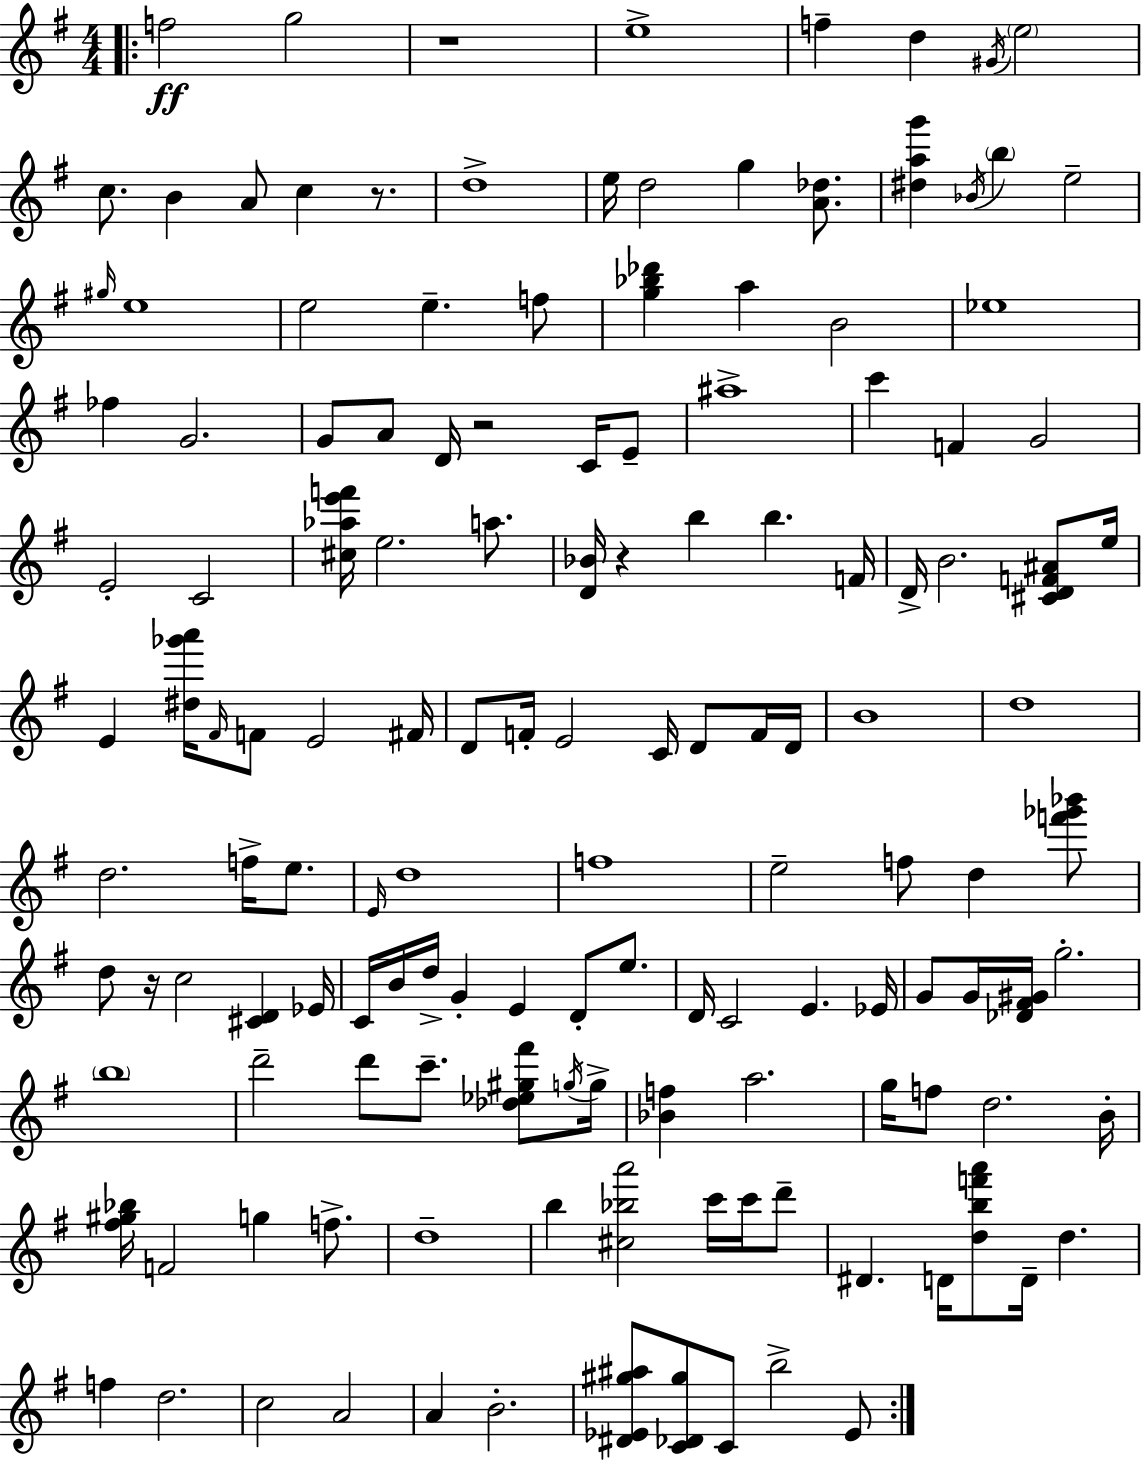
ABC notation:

X:1
T:
M:4/4
L:1/8
K:Em
|: !ff!=f4 g4 | z8 | !accent!e8 | !tenuto!=f2 d2 {/^G/2} e4 |
c3/2 B2 A c2 z3/2 | !accent!d8 | e/2 d4 g2 [A_d]3/2 | [^dag']2 {/_B/2} =b2 !tenuto!e4 |
{^g/2} e8 | e4 !tenuto!e3 =f | [g_b_d']2 a2 =B4 | _e8 |
_f2 G6 | G A D/2 z4 C/2 !tenuto!E | !accent!^a8 | c'2 =F2 G4 |
.E4 C4 | [^c_ae'=f']/2 e6 =a3/2 | [D_B]/2 z2 =b2 =b3 =F/2 | !accent!D/2 B6 [^CD=F^A] e/2 |
E2 [^d_g'a']/2 {F/2} =F E4 ^F/2 | D .=F/2 E4 C/2 D =F/2 D/2 | B8 | d8 |
d6 !accent!=f/2 e3/2 | {E/2} d8 | =f8 | !tenuto!e4 =f d2 [=f'_g'_b'] |
d z/2 c4 [^CD]2 _E/2 | C/2 B/2 !accent!d/2 .G2 E2 .D e3/2 | D/2 C4 E3 _E/2 | G G/2 [_DF^G]/2 .=g6 |
b8 | !tenuto!d'4 d' !tenuto!c'3/2 [_d_e^gf'] {/=g/2} !accent!=g/2 | [_B=f]2 a6 | g/2 =f d6 .B/2 |
[f^g_b]/2 =F4 =g2 !accent!=f3/2 | !tenuto!d8 | b2 [^c_ba']4 =c'/2 =c'/2 !tenuto!d' | ^D3 =D/2 [=db=f'a'] !tenuto!=D/2 =d3 |
=f2 d6 | c4 A4 | A2 .B6 | [^D_E^g^a] [C_D^g] C !accent!b4 _E :|